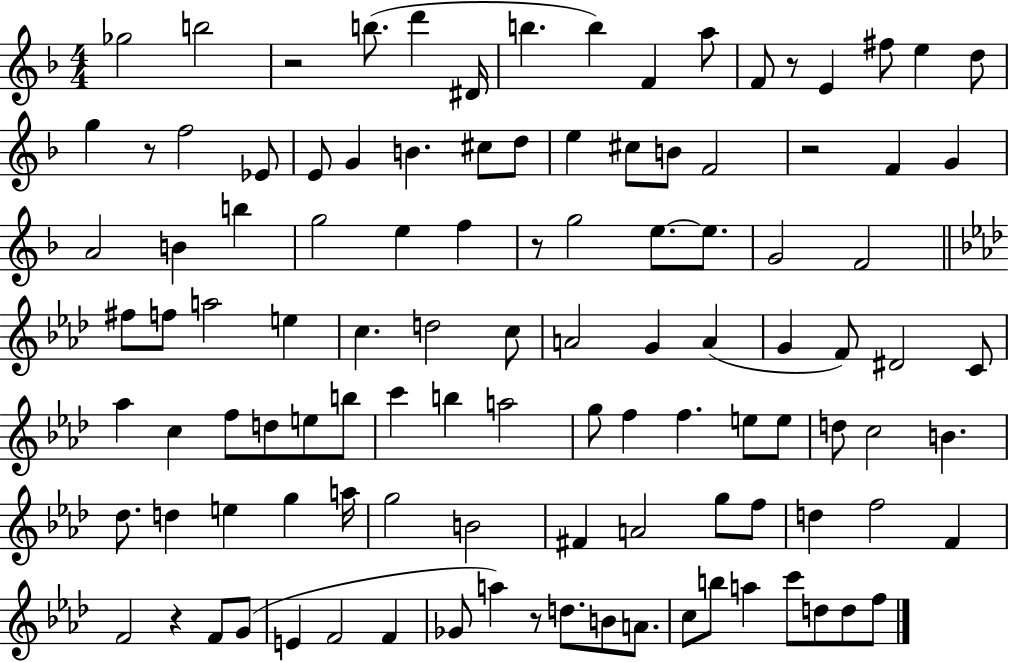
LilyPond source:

{
  \clef treble
  \numericTimeSignature
  \time 4/4
  \key f \major
  ges''2 b''2 | r2 b''8.( d'''4 dis'16 | b''4. b''4) f'4 a''8 | f'8 r8 e'4 fis''8 e''4 d''8 | \break g''4 r8 f''2 ees'8 | e'8 g'4 b'4. cis''8 d''8 | e''4 cis''8 b'8 f'2 | r2 f'4 g'4 | \break a'2 b'4 b''4 | g''2 e''4 f''4 | r8 g''2 e''8.~ e''8. | g'2 f'2 | \break \bar "||" \break \key aes \major fis''8 f''8 a''2 e''4 | c''4. d''2 c''8 | a'2 g'4 a'4( | g'4 f'8) dis'2 c'8 | \break aes''4 c''4 f''8 d''8 e''8 b''8 | c'''4 b''4 a''2 | g''8 f''4 f''4. e''8 e''8 | d''8 c''2 b'4. | \break des''8. d''4 e''4 g''4 a''16 | g''2 b'2 | fis'4 a'2 g''8 f''8 | d''4 f''2 f'4 | \break f'2 r4 f'8 g'8( | e'4 f'2 f'4 | ges'8 a''4) r8 d''8. b'8 a'8. | c''8 b''8 a''4 c'''8 d''8 d''8 f''8 | \break \bar "|."
}